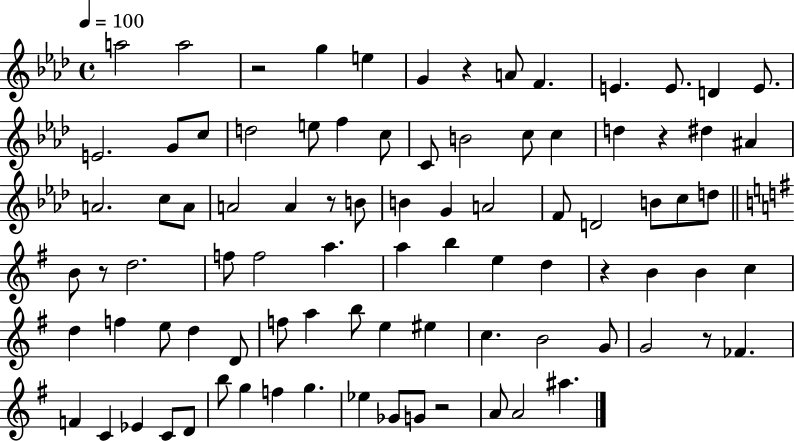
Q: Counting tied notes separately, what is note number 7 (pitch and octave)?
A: F4